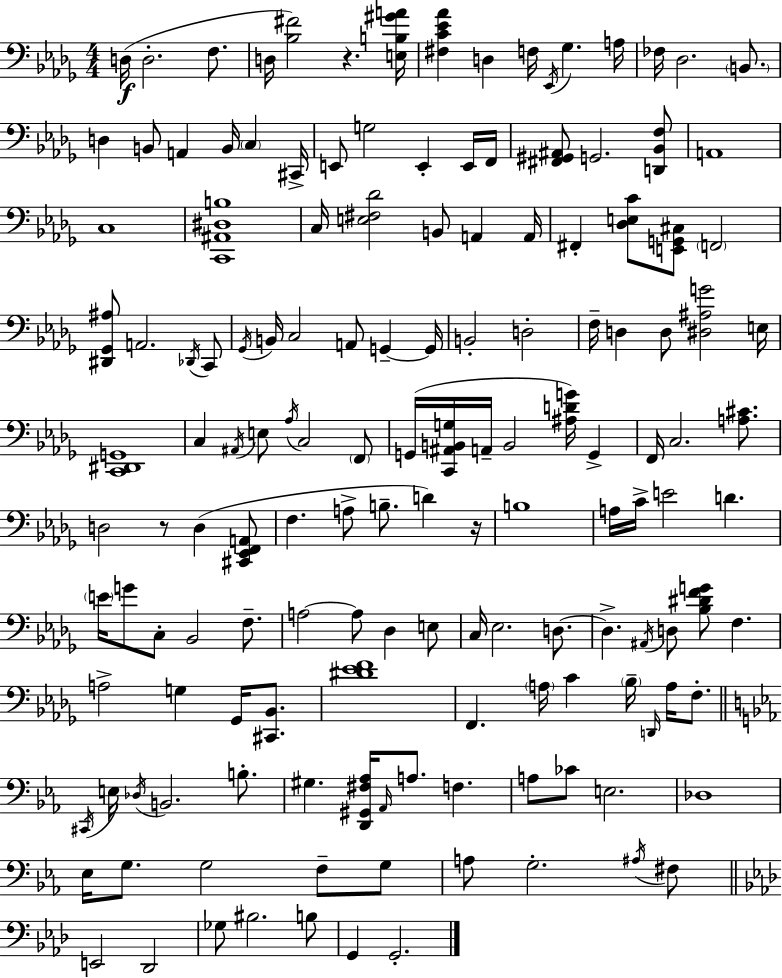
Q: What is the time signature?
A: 4/4